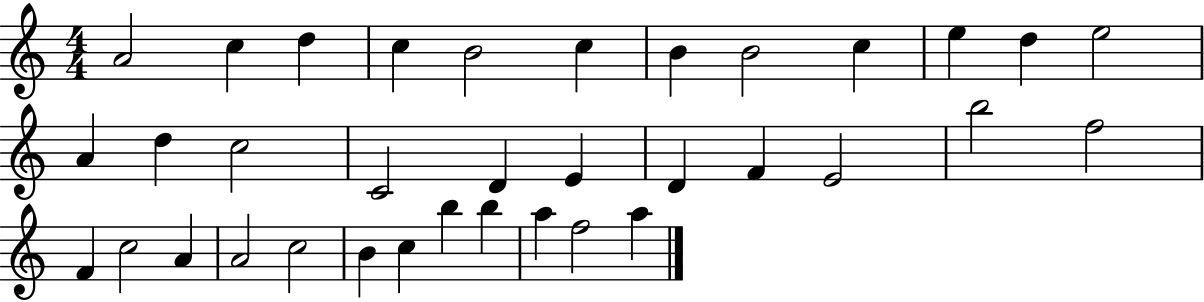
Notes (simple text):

A4/h C5/q D5/q C5/q B4/h C5/q B4/q B4/h C5/q E5/q D5/q E5/h A4/q D5/q C5/h C4/h D4/q E4/q D4/q F4/q E4/h B5/h F5/h F4/q C5/h A4/q A4/h C5/h B4/q C5/q B5/q B5/q A5/q F5/h A5/q